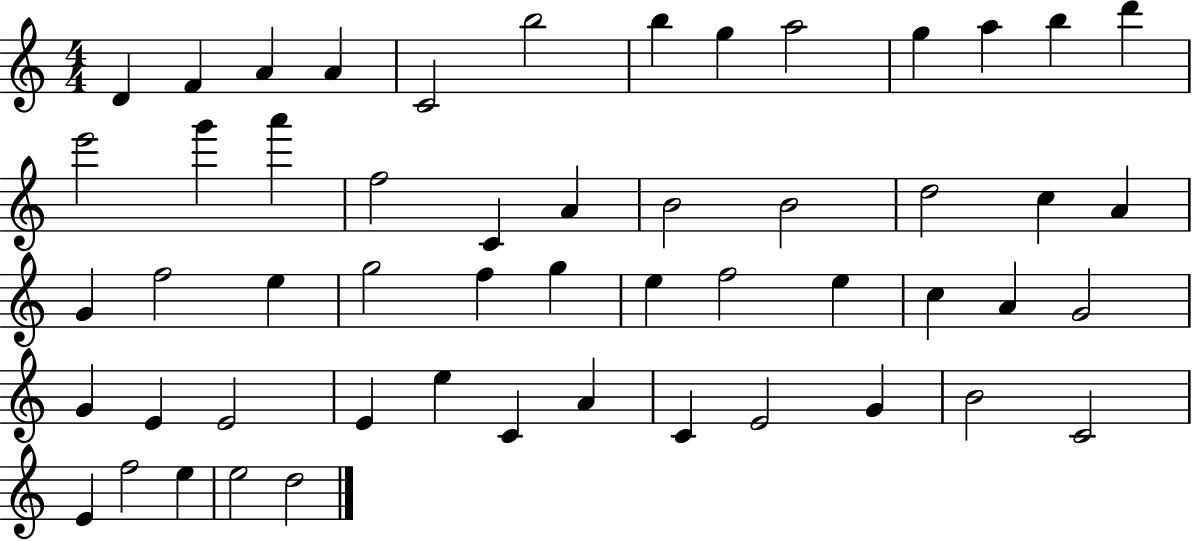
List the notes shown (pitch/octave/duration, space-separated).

D4/q F4/q A4/q A4/q C4/h B5/h B5/q G5/q A5/h G5/q A5/q B5/q D6/q E6/h G6/q A6/q F5/h C4/q A4/q B4/h B4/h D5/h C5/q A4/q G4/q F5/h E5/q G5/h F5/q G5/q E5/q F5/h E5/q C5/q A4/q G4/h G4/q E4/q E4/h E4/q E5/q C4/q A4/q C4/q E4/h G4/q B4/h C4/h E4/q F5/h E5/q E5/h D5/h